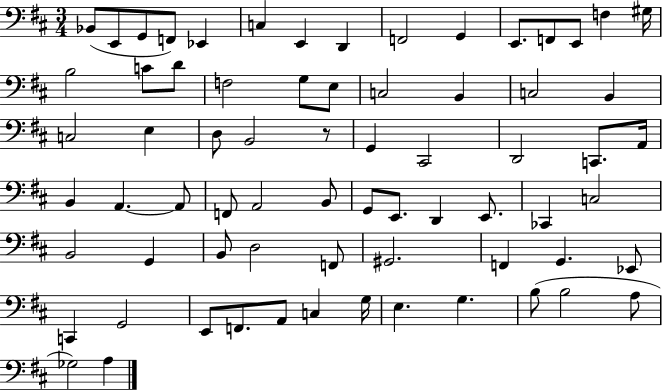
Bb2/e E2/e G2/e F2/e Eb2/q C3/q E2/q D2/q F2/h G2/q E2/e. F2/e E2/e F3/q G#3/s B3/h C4/e D4/e F3/h G3/e E3/e C3/h B2/q C3/h B2/q C3/h E3/q D3/e B2/h R/e G2/q C#2/h D2/h C2/e. A2/s B2/q A2/q. A2/e F2/e A2/h B2/e G2/e E2/e. D2/q E2/e. Cb2/q C3/h B2/h G2/q B2/e D3/h F2/e G#2/h. F2/q G2/q. Eb2/e C2/q G2/h E2/e F2/e. A2/e C3/q G3/s E3/q. G3/q. B3/e B3/h A3/e Gb3/h A3/q